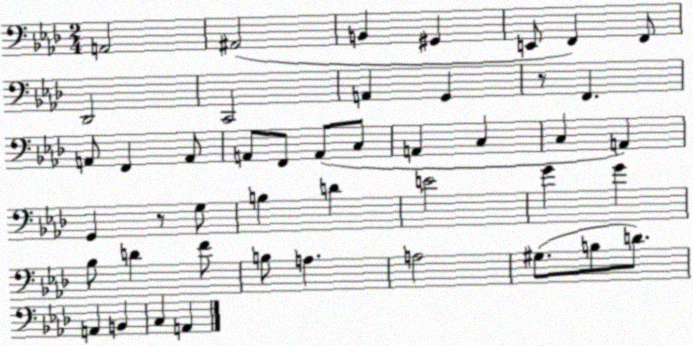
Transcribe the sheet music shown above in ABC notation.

X:1
T:
M:2/4
L:1/8
K:Ab clef=bass
=A,,4 | (^A,,4 | =B,,2 ^G,,2 | =E,, F,,2) F,, |
D,,4 | C,,4 | =A,,2 G,,2 | z F,,3 |
=A,, F,,2 =A,, | =A,, F,, (=A,, C, | =A,,2 C,2 | C,2 =A,,2) |
G,,2 z G, | =B,2 =D2 | =E4 | G2 G2 |
B, =D2 F | =B, =A,3 | =A,4 | (^G,3/2 =B, =D3/2) |
=A,,2 =B,,2 | C,2 =A,,2 |]